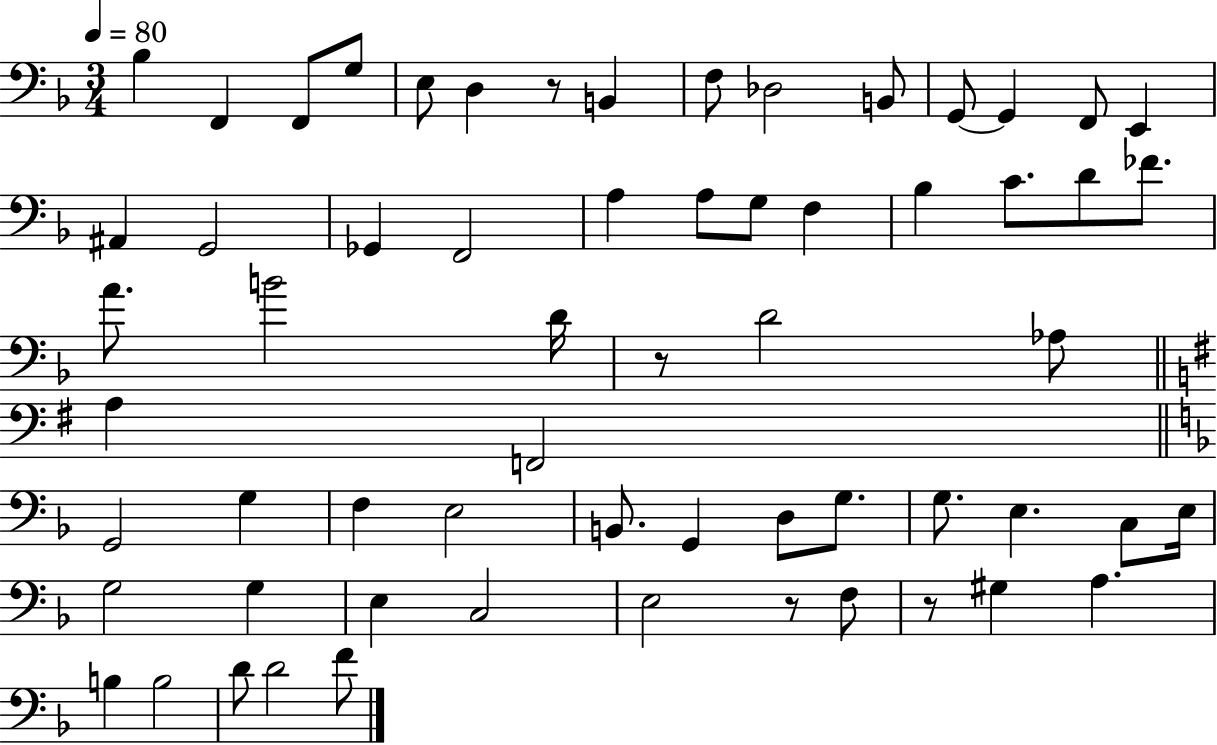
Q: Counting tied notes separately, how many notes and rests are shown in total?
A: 62